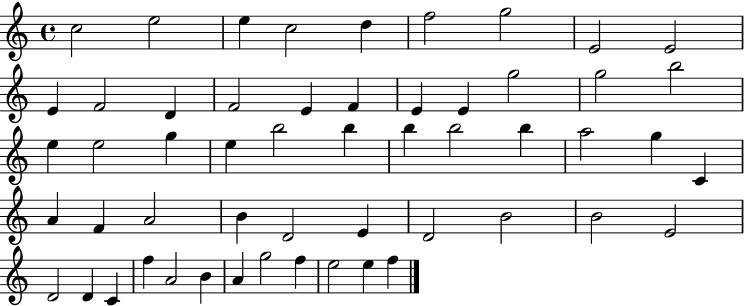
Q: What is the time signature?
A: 4/4